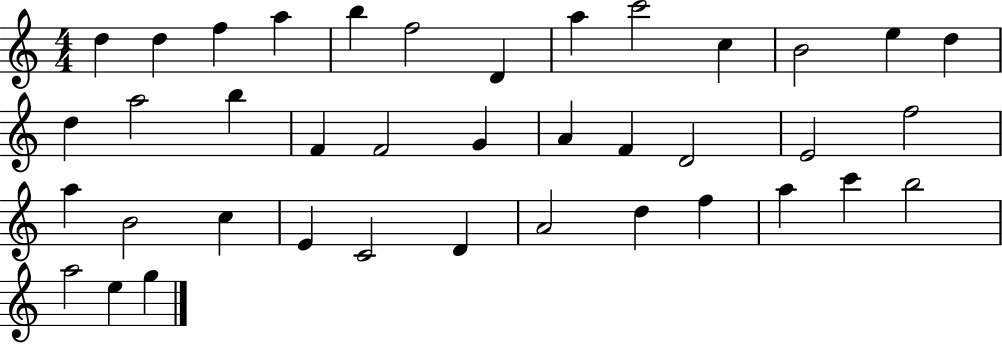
D5/q D5/q F5/q A5/q B5/q F5/h D4/q A5/q C6/h C5/q B4/h E5/q D5/q D5/q A5/h B5/q F4/q F4/h G4/q A4/q F4/q D4/h E4/h F5/h A5/q B4/h C5/q E4/q C4/h D4/q A4/h D5/q F5/q A5/q C6/q B5/h A5/h E5/q G5/q